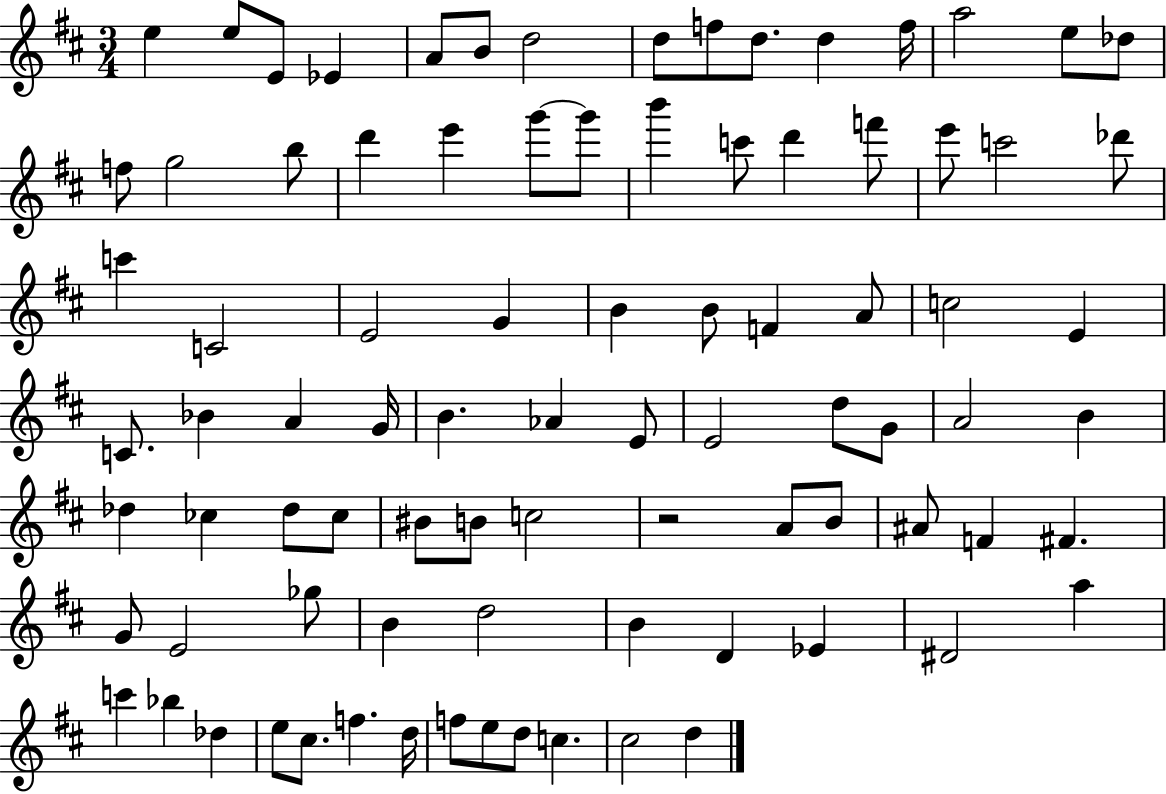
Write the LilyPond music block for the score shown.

{
  \clef treble
  \numericTimeSignature
  \time 3/4
  \key d \major
  e''4 e''8 e'8 ees'4 | a'8 b'8 d''2 | d''8 f''8 d''8. d''4 f''16 | a''2 e''8 des''8 | \break f''8 g''2 b''8 | d'''4 e'''4 g'''8~ g'''8 | b'''4 c'''8 d'''4 f'''8 | e'''8 c'''2 des'''8 | \break c'''4 c'2 | e'2 g'4 | b'4 b'8 f'4 a'8 | c''2 e'4 | \break c'8. bes'4 a'4 g'16 | b'4. aes'4 e'8 | e'2 d''8 g'8 | a'2 b'4 | \break des''4 ces''4 des''8 ces''8 | bis'8 b'8 c''2 | r2 a'8 b'8 | ais'8 f'4 fis'4. | \break g'8 e'2 ges''8 | b'4 d''2 | b'4 d'4 ees'4 | dis'2 a''4 | \break c'''4 bes''4 des''4 | e''8 cis''8. f''4. d''16 | f''8 e''8 d''8 c''4. | cis''2 d''4 | \break \bar "|."
}